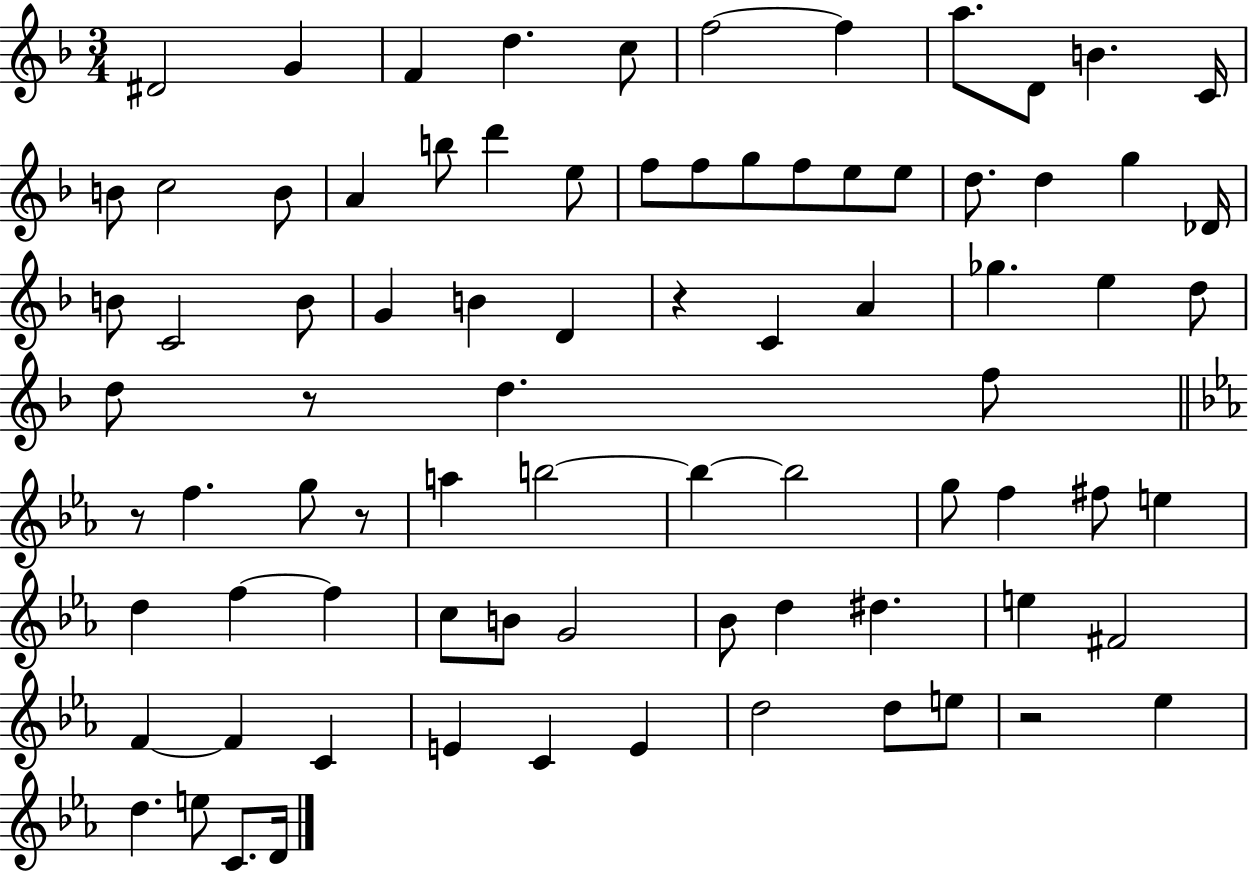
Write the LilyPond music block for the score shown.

{
  \clef treble
  \numericTimeSignature
  \time 3/4
  \key f \major
  dis'2 g'4 | f'4 d''4. c''8 | f''2~ f''4 | a''8. d'8 b'4. c'16 | \break b'8 c''2 b'8 | a'4 b''8 d'''4 e''8 | f''8 f''8 g''8 f''8 e''8 e''8 | d''8. d''4 g''4 des'16 | \break b'8 c'2 b'8 | g'4 b'4 d'4 | r4 c'4 a'4 | ges''4. e''4 d''8 | \break d''8 r8 d''4. f''8 | \bar "||" \break \key c \minor r8 f''4. g''8 r8 | a''4 b''2~ | b''4~ b''2 | g''8 f''4 fis''8 e''4 | \break d''4 f''4~ f''4 | c''8 b'8 g'2 | bes'8 d''4 dis''4. | e''4 fis'2 | \break f'4~ f'4 c'4 | e'4 c'4 e'4 | d''2 d''8 e''8 | r2 ees''4 | \break d''4. e''8 c'8. d'16 | \bar "|."
}